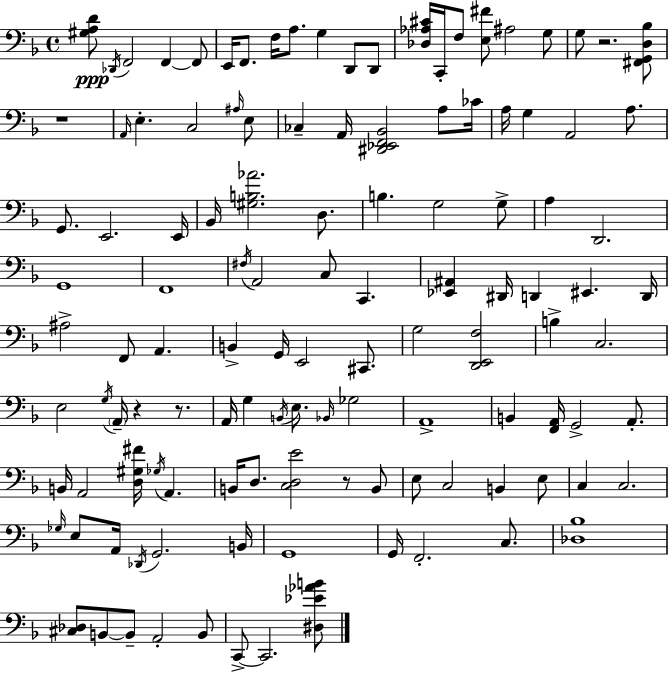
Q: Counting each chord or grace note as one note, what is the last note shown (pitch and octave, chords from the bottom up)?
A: [D#3,Eb4,Ab4,B4]